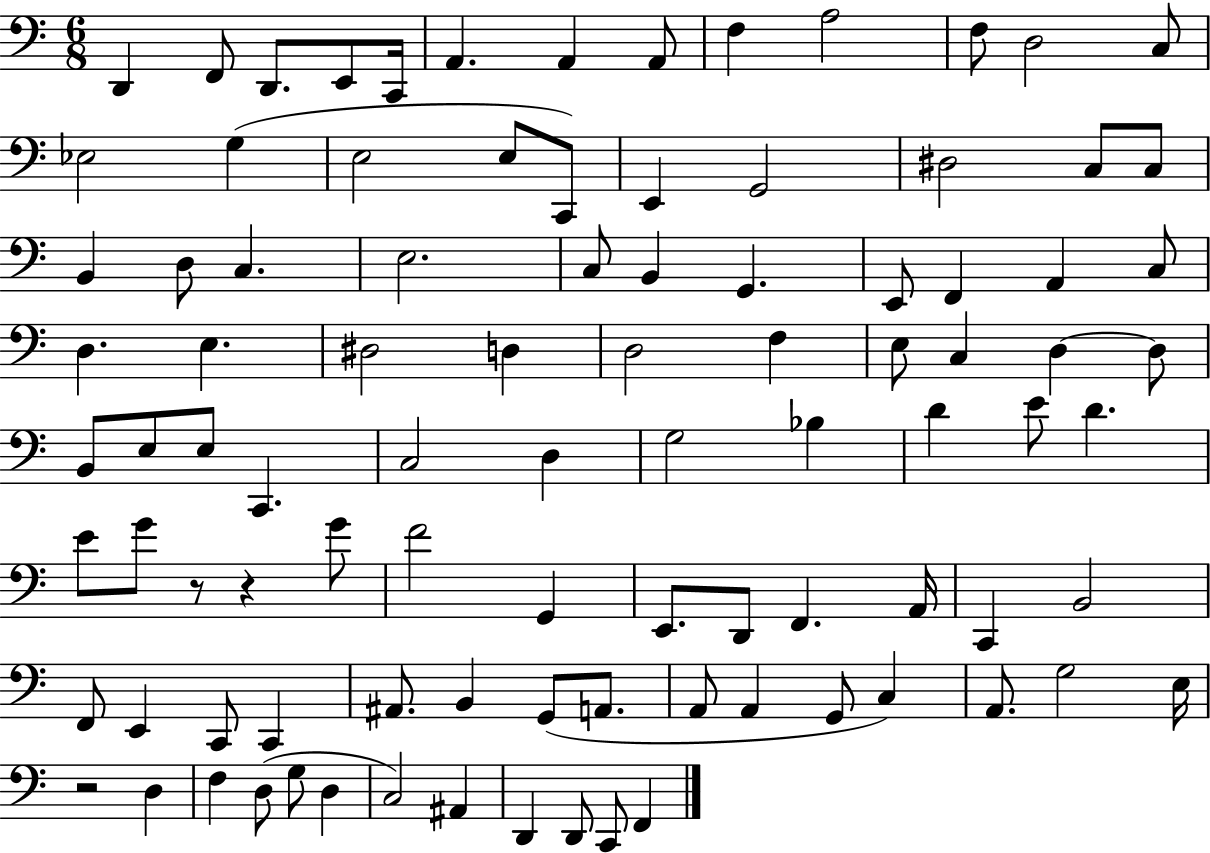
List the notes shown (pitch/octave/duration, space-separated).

D2/q F2/e D2/e. E2/e C2/s A2/q. A2/q A2/e F3/q A3/h F3/e D3/h C3/e Eb3/h G3/q E3/h E3/e C2/e E2/q G2/h D#3/h C3/e C3/e B2/q D3/e C3/q. E3/h. C3/e B2/q G2/q. E2/e F2/q A2/q C3/e D3/q. E3/q. D#3/h D3/q D3/h F3/q E3/e C3/q D3/q D3/e B2/e E3/e E3/e C2/q. C3/h D3/q G3/h Bb3/q D4/q E4/e D4/q. E4/e G4/e R/e R/q G4/e F4/h G2/q E2/e. D2/e F2/q. A2/s C2/q B2/h F2/e E2/q C2/e C2/q A#2/e. B2/q G2/e A2/e. A2/e A2/q G2/e C3/q A2/e. G3/h E3/s R/h D3/q F3/q D3/e G3/e D3/q C3/h A#2/q D2/q D2/e C2/e F2/q